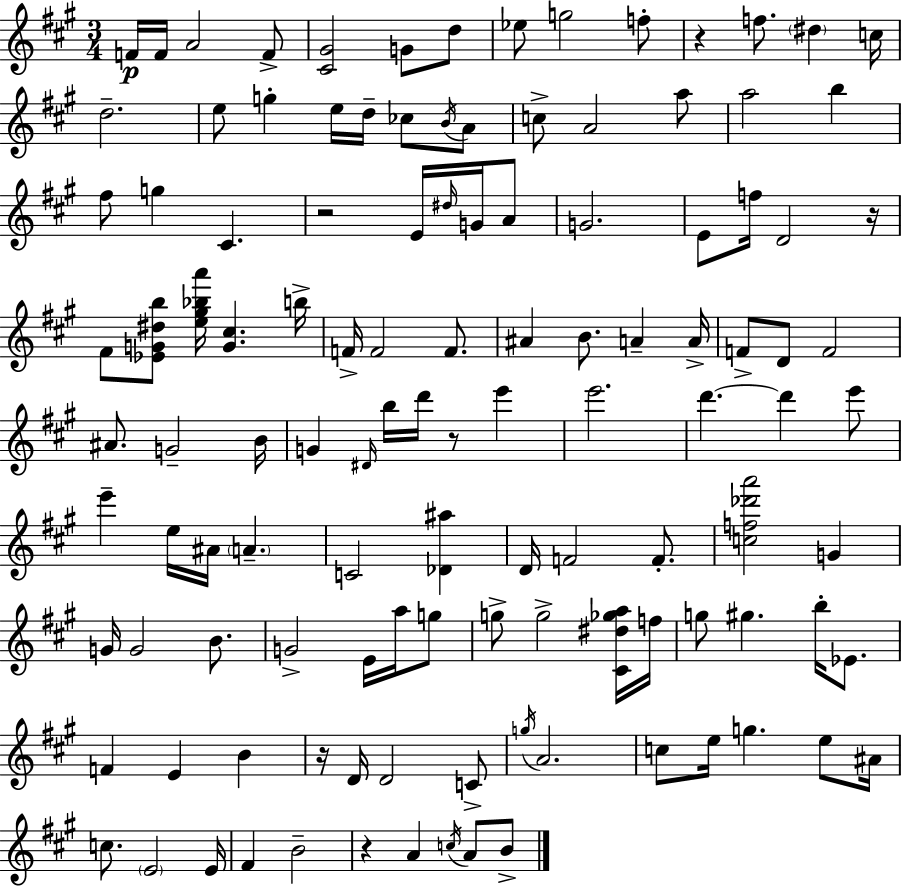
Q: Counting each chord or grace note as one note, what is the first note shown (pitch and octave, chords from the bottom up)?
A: F4